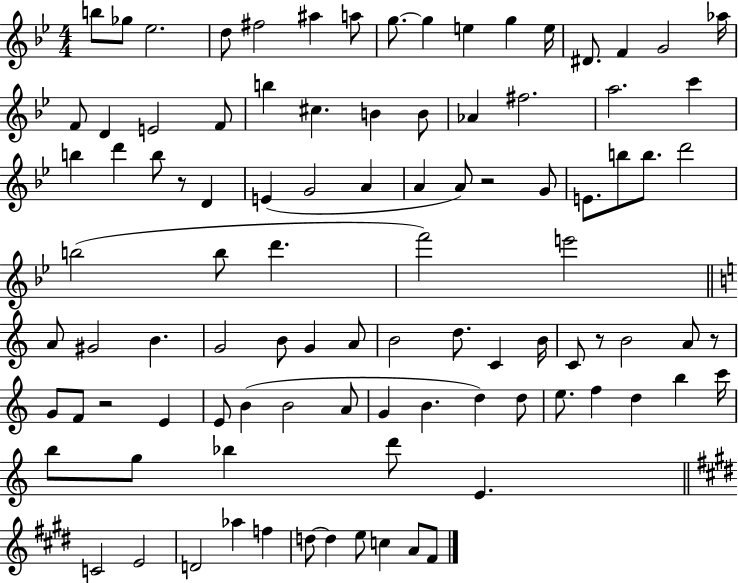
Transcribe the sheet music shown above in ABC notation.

X:1
T:
M:4/4
L:1/8
K:Bb
=b _g e6 | d ^f4 ^a2 =a | g3/2- g2 =e2 g2 =e/2 | ^D3/2 F2 G4 _a/2 |
F D2 =E4 F | =b2 ^c3 =B2 =B | _A2 ^f6 | a6 c'2 |
=b2 d'2 =b z D2 | (=E2 G4 A2 | A2 A) z4 G | =E3/2 =b =b3/2 d'4 |
(=b4 =b d'3 | f'4) =e'4 ||
K:C
A ^G4 B3 | G4 B G2 A | B4 d3/2 C2 B/2 | C z B4 A z |
G F z4 E2 | E (B2 B4 A | G2 B3 d2) d | e3/2 f2 d2 b2 c'/2 |
b g _b2 d' E3 ||
K:E
=C4 E4 | =D4 _a2 =f2 | =d- =d2 e =c2 A F |]